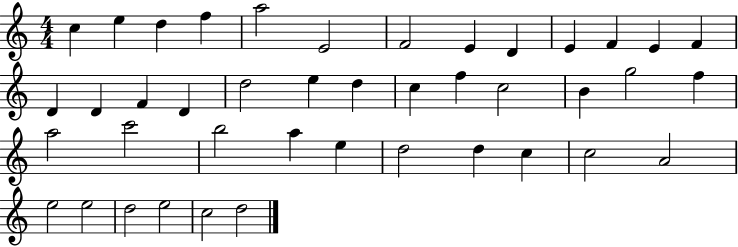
{
  \clef treble
  \numericTimeSignature
  \time 4/4
  \key c \major
  c''4 e''4 d''4 f''4 | a''2 e'2 | f'2 e'4 d'4 | e'4 f'4 e'4 f'4 | \break d'4 d'4 f'4 d'4 | d''2 e''4 d''4 | c''4 f''4 c''2 | b'4 g''2 f''4 | \break a''2 c'''2 | b''2 a''4 e''4 | d''2 d''4 c''4 | c''2 a'2 | \break e''2 e''2 | d''2 e''2 | c''2 d''2 | \bar "|."
}